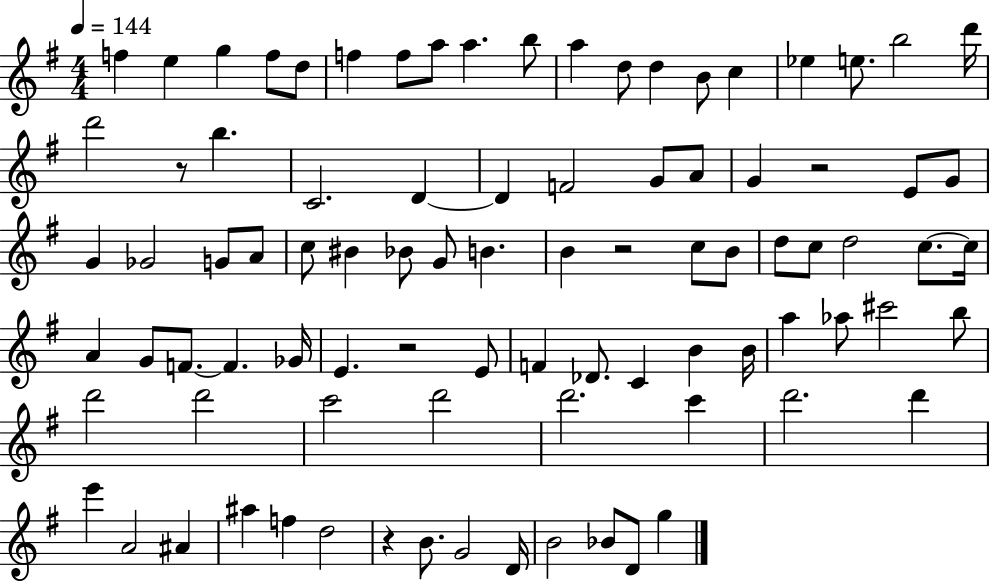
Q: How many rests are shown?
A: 5